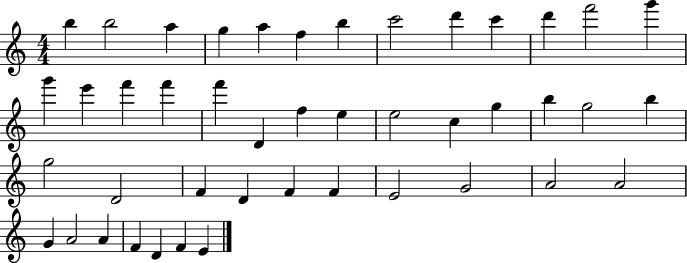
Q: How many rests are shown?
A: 0